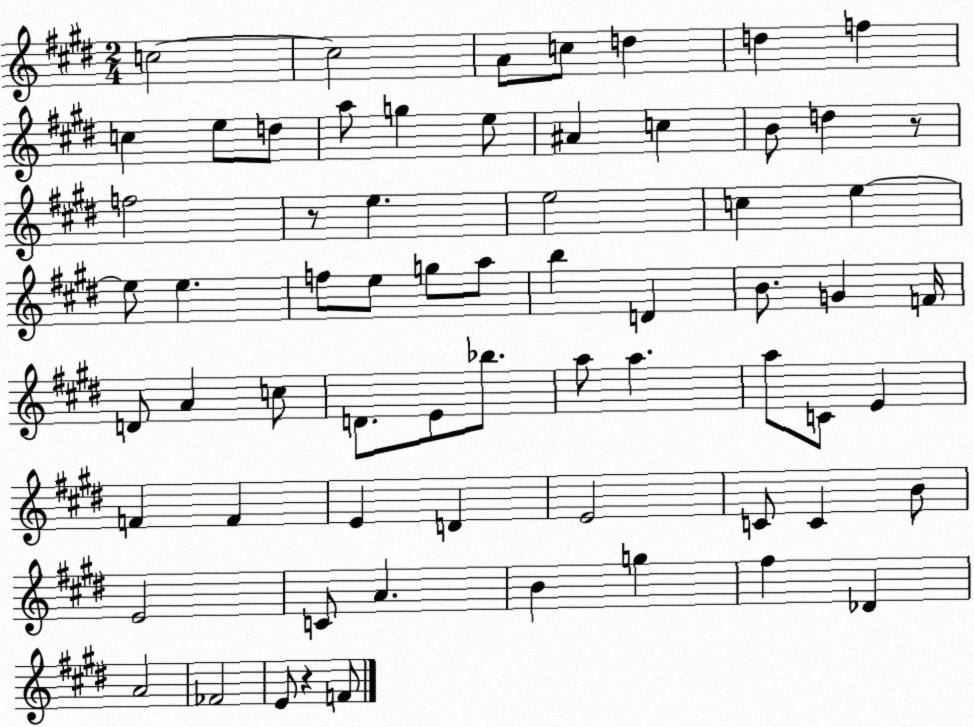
X:1
T:
M:2/4
L:1/8
K:E
=c4- | =c4 | A =c =d2 | =d2 =f2 |
=c2 e =d | a =g2 e | ^A2 =c2 | B =d2 z |
=f4 | z e3 | e4 | =c2 e2- |
e e3 | =f e =g a | b2 =D2 | B3/2 =G2 =F/2 |
=D A2 =c | =D3/2 E _b3/2 | a a3 | a =C E2 |
=F2 =F2 | E2 =D2 | E4 | =C =C2 B |
E4 | =C A3 | B2 =g2 | f2 _D2 |
A4 | _F4 | E z2 =F |]